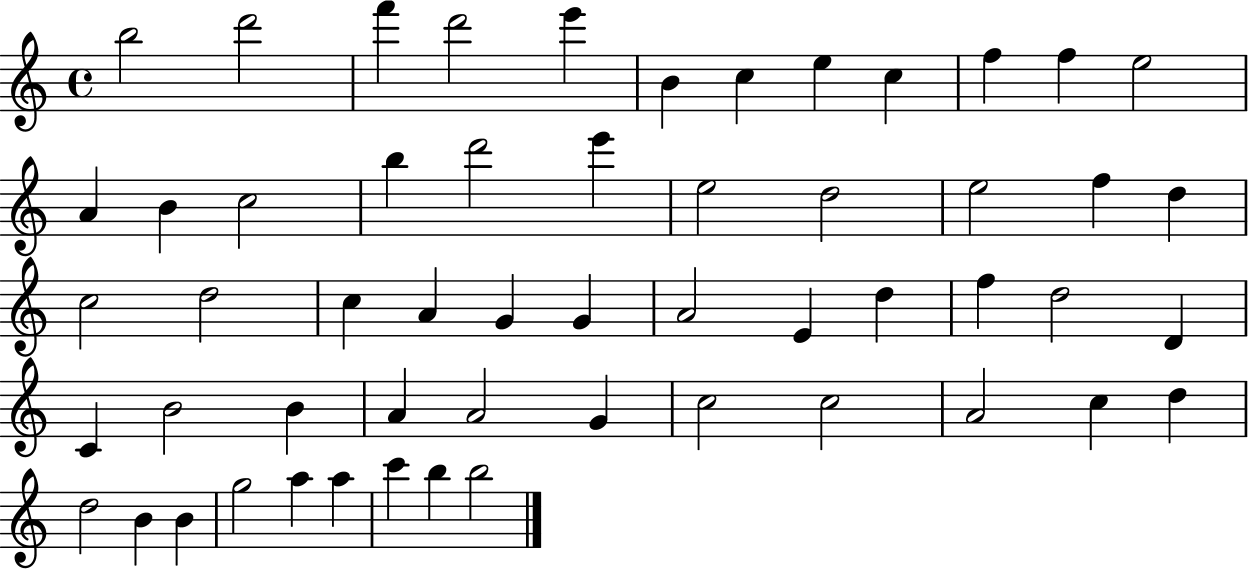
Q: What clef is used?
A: treble